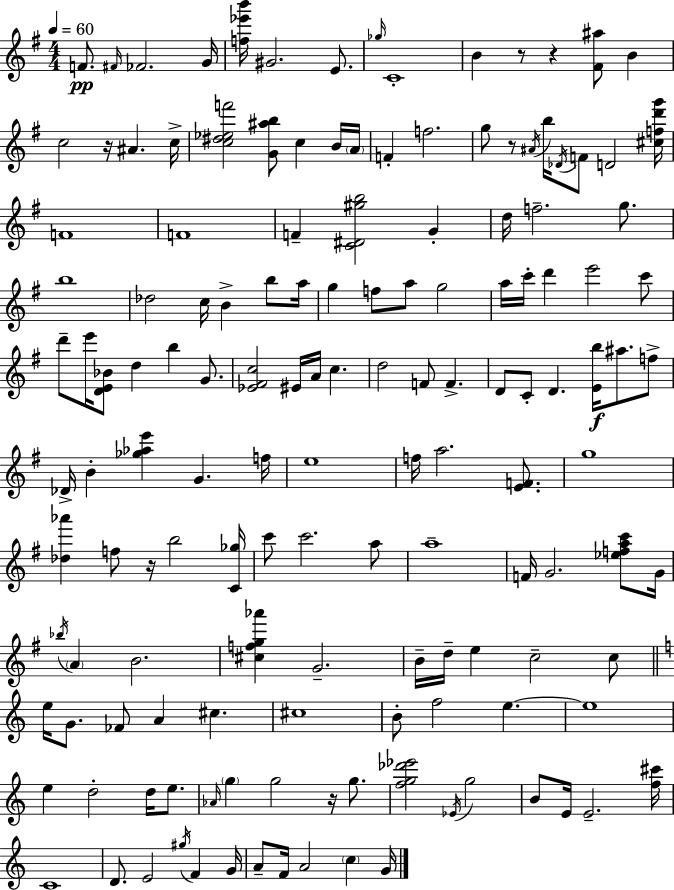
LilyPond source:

{
  \clef treble
  \numericTimeSignature
  \time 4/4
  \key e \minor
  \tempo 4 = 60
  f'8.\pp \grace { fis'16 } fes'2. g'16 | <f'' ees''' b'''>16 gis'2. e'8. | \grace { ges''16 } c'1-. | b'4 r8 r4 <fis' ais''>8 b'4 | \break c''2 r16 ais'4. c''16-> | <c'' dis'' ees'' f'''>2 <g' ais'' b''>8 c''4 b'16 \parenthesize a'16 | f'4-. f''2. | g''8 r8 \acciaccatura { ais'16 } b''16 \acciaccatura { des'16 } f'8 d'2 <cis'' f'' d''' g'''>16 | \break f'1 | f'1 | f'4-- <c' dis' gis'' b''>2 g'4-. | d''16 f''2.-- g''8. | \break b''1 | des''2 c''16 b'4-> b''8 a''16 | g''4 f''8 a''8 g''2 | a''16 c'''16-. d'''4 e'''2 c'''8 | \break d'''8-- e'''16 <d' e' bes'>8 d''4 b''4 g'8. | <ees' fis' c''>2 eis'16 a'16 c''4. | d''2 f'8 f'4.-> | d'8 c'8-. d'4. <e' b''>16\f ais''8. f''8-> | \break des'16-> b'4-. <ges'' aes'' e'''>4 g'4. f''16 | e''1 | f''16 a''2. <e' f'>8. | g''1 | \break <des'' aes'''>4 f''8 r16 b''2 <c' ges''>16 | c'''8 c'''2. a''8 | a''1-- | f'16 g'2. <ees'' f'' a'' c'''>8 g'16 | \break \acciaccatura { bes''16 } \parenthesize a'4 b'2. | <cis'' f'' g'' aes'''>4 g'2.-- | b'16-- d''16-- e''4 c''2-- c''8 | \bar "||" \break \key c \major e''16 g'8. fes'8 a'4 cis''4. | cis''1 | b'8-. f''2 e''4.~ | e''1 | \break e''4 d''2-. d''16 e''8. | \grace { aes'16 } \parenthesize g''4 g''2 r16 g''8. | <f'' g'' des''' ees'''>2 \acciaccatura { ees'16 } g''2 | b'8 e'16 e'2.-- <f'' cis'''>16 | \break c'1 | d'8. e'2 \acciaccatura { gis''16 } f'4 g'16 | a'8-- f'16 a'2 \parenthesize c''4 g'16 | \bar "|."
}